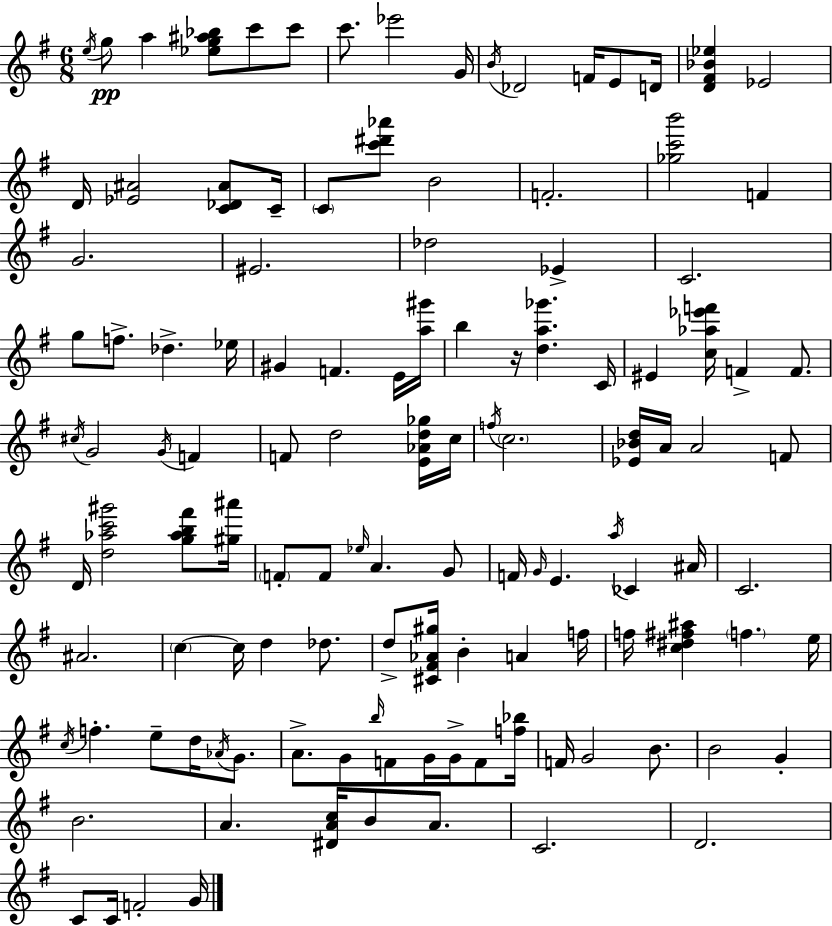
{E5/s} G5/e A5/q [Eb5,G5,A#5,Bb5]/e C6/e C6/e C6/e. Eb6/h G4/s {B4/s} Db4/h F4/s E4/e D4/s [D4,F#4,Bb4,Eb5]/q Eb4/h D4/s [Eb4,A#4]/h [C4,Db4,A#4]/e C4/s C4/e [C6,D#6,Ab6]/e B4/h F4/h. [Gb5,C6,B6]/h F4/q G4/h. E#4/h. Db5/h Eb4/q C4/h. G5/e F5/e. Db5/q. Eb5/s G#4/q F4/q. E4/s [A5,G#6]/s B5/q R/s [D5,A5,Gb6]/q. C4/s E#4/q [C5,Ab5,Eb6,F6]/s F4/q F4/e. {C#5/s} G4/h {G4/s} F4/q F4/e D5/h [E4,Ab4,D5,Gb5]/s C5/s {F5/s} C5/h. [Eb4,Bb4,D5]/s A4/s A4/h F4/e D4/s [D5,Ab5,C6,G#6]/h [G5,Ab5,B5,F#6]/e [G#5,A#6]/s F4/e F4/e {Eb5/s} A4/q. G4/e F4/s {G4/s} E4/q. {A5/s} Cb4/q A#4/s C4/h. A#4/h. C5/q C5/s D5/q Db5/e. D5/e [C#4,F#4,Ab4,G#5]/s B4/q A4/q F5/s F5/s [C5,D#5,F#5,A#5]/q F5/q. E5/s {C5/s} F5/q. E5/e D5/s {Ab4/s} G4/e. A4/e. G4/e {B5/s} F4/e G4/s G4/s F4/e [F5,Bb5]/s F4/s G4/h B4/e. B4/h G4/q B4/h. A4/q. [D#4,A4,C5]/s B4/e A4/e. C4/h. D4/h. C4/e C4/s F4/h G4/s